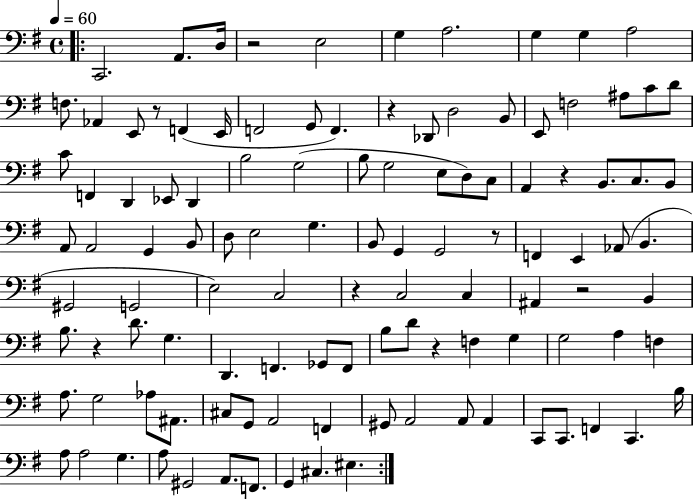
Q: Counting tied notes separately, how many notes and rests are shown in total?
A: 113